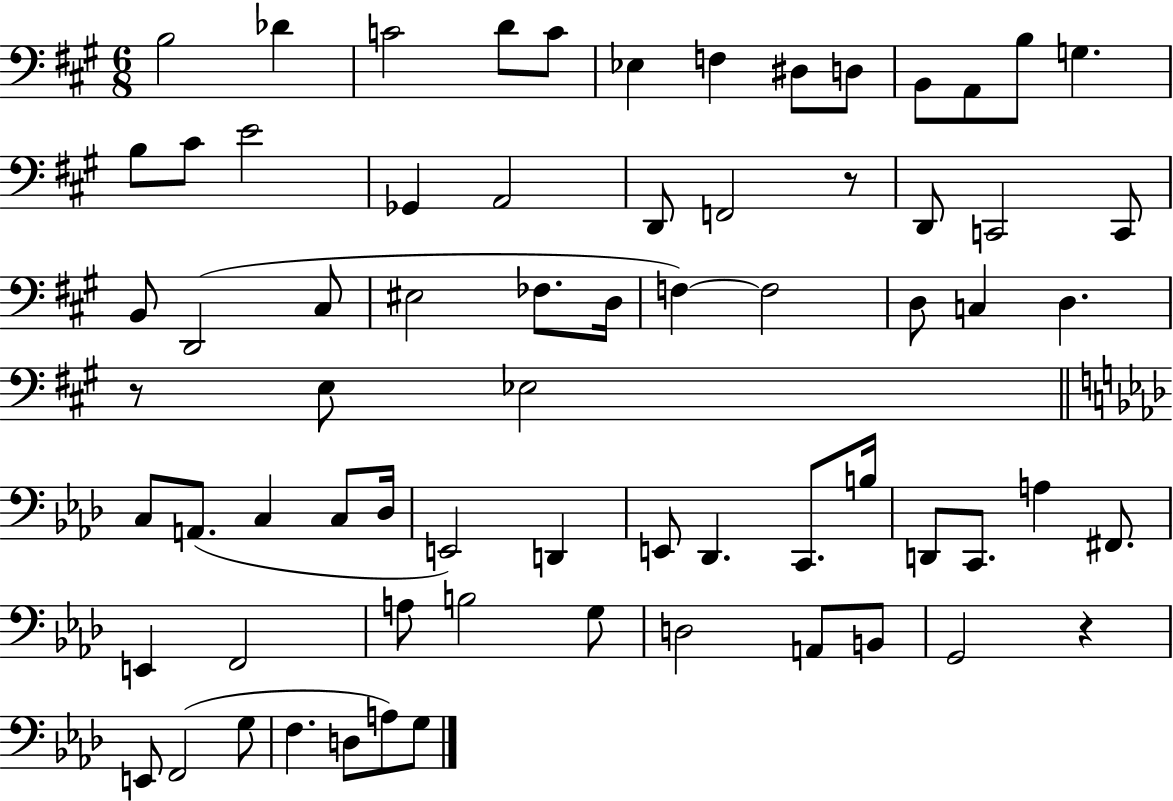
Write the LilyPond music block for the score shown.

{
  \clef bass
  \numericTimeSignature
  \time 6/8
  \key a \major
  b2 des'4 | c'2 d'8 c'8 | ees4 f4 dis8 d8 | b,8 a,8 b8 g4. | \break b8 cis'8 e'2 | ges,4 a,2 | d,8 f,2 r8 | d,8 c,2 c,8 | \break b,8 d,2( cis8 | eis2 fes8. d16 | f4~) f2 | d8 c4 d4. | \break r8 e8 ees2 | \bar "||" \break \key aes \major c8 a,8.( c4 c8 des16 | e,2) d,4 | e,8 des,4. c,8. b16 | d,8 c,8. a4 fis,8. | \break e,4 f,2 | a8 b2 g8 | d2 a,8 b,8 | g,2 r4 | \break e,8 f,2( g8 | f4. d8 a8) g8 | \bar "|."
}